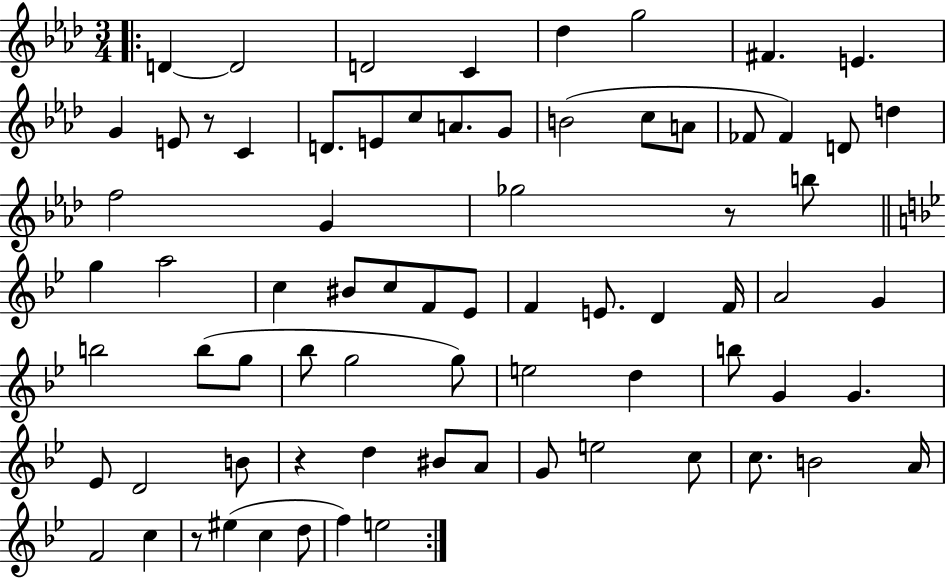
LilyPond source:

{
  \clef treble
  \numericTimeSignature
  \time 3/4
  \key aes \major
  \repeat volta 2 { \bar ".|:" d'4~ d'2 | d'2 c'4 | des''4 g''2 | fis'4. e'4. | \break g'4 e'8 r8 c'4 | d'8. e'8 c''8 a'8. g'8 | b'2( c''8 a'8 | fes'8 fes'4) d'8 d''4 | \break f''2 g'4 | ges''2 r8 b''8 | \bar "||" \break \key g \minor g''4 a''2 | c''4 bis'8 c''8 f'8 ees'8 | f'4 e'8. d'4 f'16 | a'2 g'4 | \break b''2 b''8( g''8 | bes''8 g''2 g''8) | e''2 d''4 | b''8 g'4 g'4. | \break ees'8 d'2 b'8 | r4 d''4 bis'8 a'8 | g'8 e''2 c''8 | c''8. b'2 a'16 | \break f'2 c''4 | r8 eis''4( c''4 d''8 | f''4) e''2 | }
}